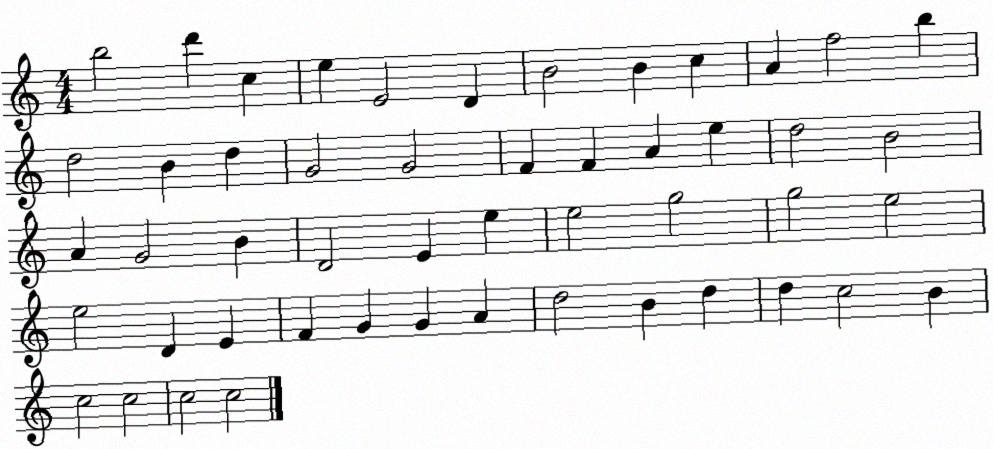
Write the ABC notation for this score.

X:1
T:
M:4/4
L:1/8
K:C
b4 d'2 c2 | e2 E4 D2 | B4 B2 c2 | A2 f4 b2 |
d4 B2 d2 | G4 G4 | F2 F2 A2 e2 | d4 B4 |
A2 G4 B2 | D4 E2 e2 | e4 g4 | g4 e4 |
e4 D2 E2 | F2 G2 G2 A2 | d4 B2 d2 | d2 c4 B2 |
c4 c4 | c4 c4 |]